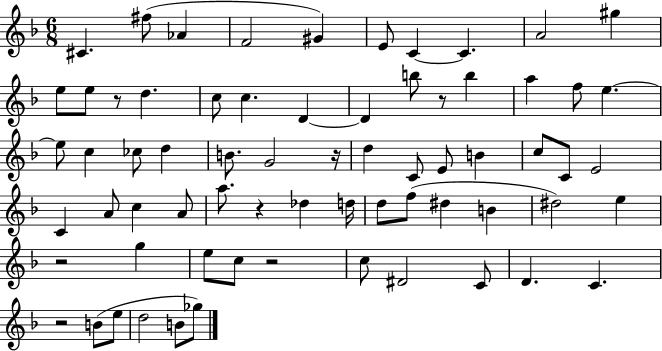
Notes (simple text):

C#4/q. F#5/e Ab4/q F4/h G#4/q E4/e C4/q C4/q. A4/h G#5/q E5/e E5/e R/e D5/q. C5/e C5/q. D4/q D4/q B5/e R/e B5/q A5/q F5/e E5/q. E5/e C5/q Cb5/e D5/q B4/e. G4/h R/s D5/q C4/e E4/e B4/q C5/e C4/e E4/h C4/q A4/e C5/q A4/e A5/e. R/q Db5/q D5/s D5/e F5/e D#5/q B4/q D#5/h E5/q R/h G5/q E5/e C5/e R/h C5/e D#4/h C4/e D4/q. C4/q. R/h B4/e E5/e D5/h B4/e Gb5/e